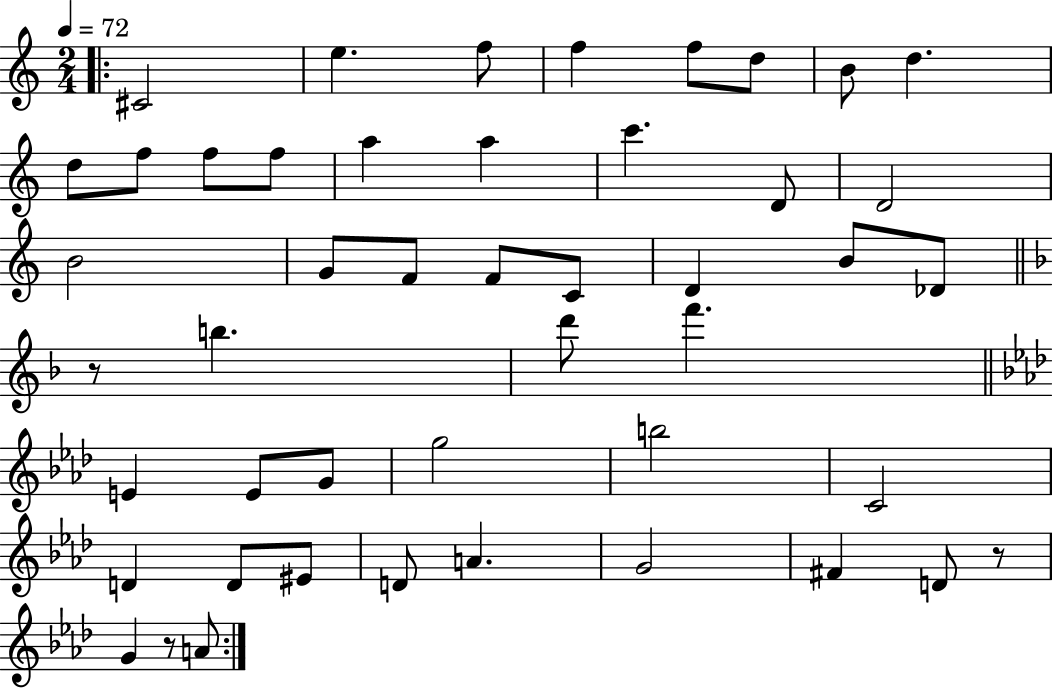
X:1
T:
M:2/4
L:1/8
Q:1/4=72
K:C
|: ^C4 | e3 f | f2 f d | B d3 |
d f f f | a2 a2 | c'3 D | D4 |
B4 | G F F C | D2 B _D ||
K:Dm
z =b3 | d' f'3 ||
K:Ab
=E2 =E G | g4 | =b4 | C4 |
=D2 =D ^E | =D =A3 | G4 | ^F2 =D z |
G2 z =A :|